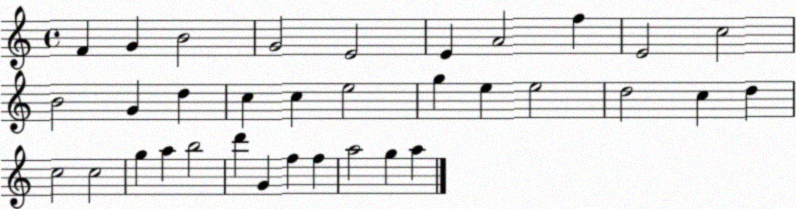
X:1
T:
M:C
L:1/8
K:C
F2 G2 B4 | G4 E4 | E2 A4 f2 | E4 c4 |
B4 G2 d2 | c2 c2 e4 | g2 e2 e4 | d4 c2 d2 |
c4 c4 | g2 a2 b4 | d'2 G2 f2 f2 | a4 g2 a2 |]